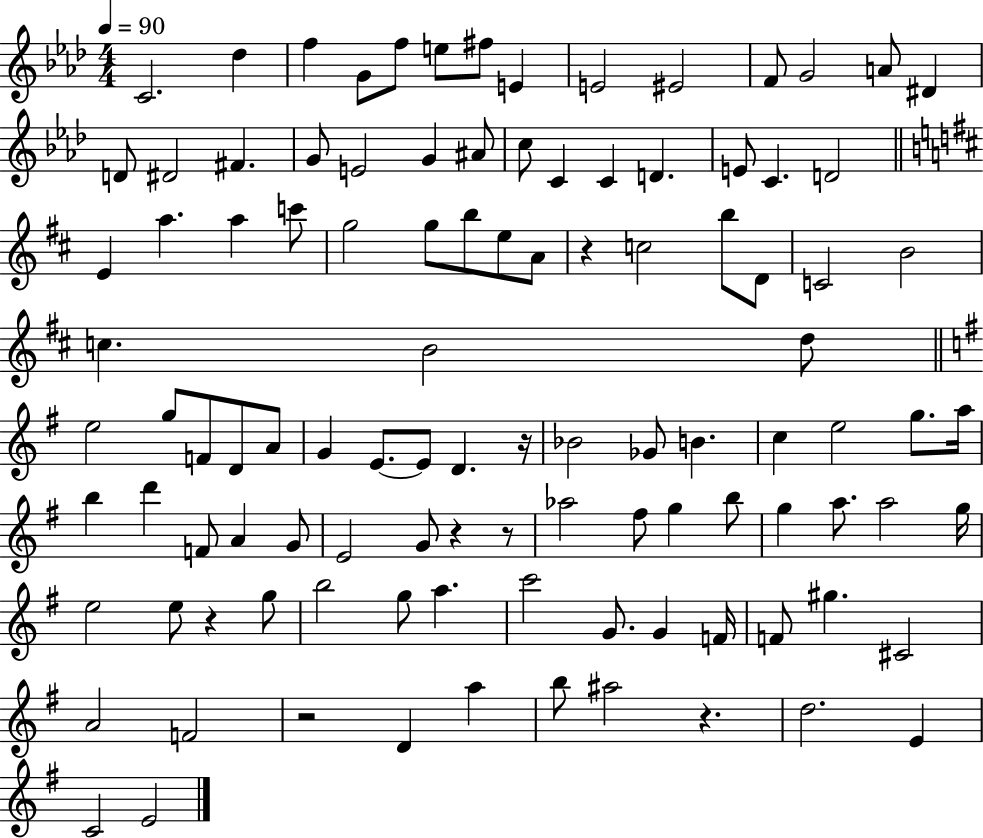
C4/h. Db5/q F5/q G4/e F5/e E5/e F#5/e E4/q E4/h E#4/h F4/e G4/h A4/e D#4/q D4/e D#4/h F#4/q. G4/e E4/h G4/q A#4/e C5/e C4/q C4/q D4/q. E4/e C4/q. D4/h E4/q A5/q. A5/q C6/e G5/h G5/e B5/e E5/e A4/e R/q C5/h B5/e D4/e C4/h B4/h C5/q. B4/h D5/e E5/h G5/e F4/e D4/e A4/e G4/q E4/e. E4/e D4/q. R/s Bb4/h Gb4/e B4/q. C5/q E5/h G5/e. A5/s B5/q D6/q F4/e A4/q G4/e E4/h G4/e R/q R/e Ab5/h F#5/e G5/q B5/e G5/q A5/e. A5/h G5/s E5/h E5/e R/q G5/e B5/h G5/e A5/q. C6/h G4/e. G4/q F4/s F4/e G#5/q. C#4/h A4/h F4/h R/h D4/q A5/q B5/e A#5/h R/q. D5/h. E4/q C4/h E4/h